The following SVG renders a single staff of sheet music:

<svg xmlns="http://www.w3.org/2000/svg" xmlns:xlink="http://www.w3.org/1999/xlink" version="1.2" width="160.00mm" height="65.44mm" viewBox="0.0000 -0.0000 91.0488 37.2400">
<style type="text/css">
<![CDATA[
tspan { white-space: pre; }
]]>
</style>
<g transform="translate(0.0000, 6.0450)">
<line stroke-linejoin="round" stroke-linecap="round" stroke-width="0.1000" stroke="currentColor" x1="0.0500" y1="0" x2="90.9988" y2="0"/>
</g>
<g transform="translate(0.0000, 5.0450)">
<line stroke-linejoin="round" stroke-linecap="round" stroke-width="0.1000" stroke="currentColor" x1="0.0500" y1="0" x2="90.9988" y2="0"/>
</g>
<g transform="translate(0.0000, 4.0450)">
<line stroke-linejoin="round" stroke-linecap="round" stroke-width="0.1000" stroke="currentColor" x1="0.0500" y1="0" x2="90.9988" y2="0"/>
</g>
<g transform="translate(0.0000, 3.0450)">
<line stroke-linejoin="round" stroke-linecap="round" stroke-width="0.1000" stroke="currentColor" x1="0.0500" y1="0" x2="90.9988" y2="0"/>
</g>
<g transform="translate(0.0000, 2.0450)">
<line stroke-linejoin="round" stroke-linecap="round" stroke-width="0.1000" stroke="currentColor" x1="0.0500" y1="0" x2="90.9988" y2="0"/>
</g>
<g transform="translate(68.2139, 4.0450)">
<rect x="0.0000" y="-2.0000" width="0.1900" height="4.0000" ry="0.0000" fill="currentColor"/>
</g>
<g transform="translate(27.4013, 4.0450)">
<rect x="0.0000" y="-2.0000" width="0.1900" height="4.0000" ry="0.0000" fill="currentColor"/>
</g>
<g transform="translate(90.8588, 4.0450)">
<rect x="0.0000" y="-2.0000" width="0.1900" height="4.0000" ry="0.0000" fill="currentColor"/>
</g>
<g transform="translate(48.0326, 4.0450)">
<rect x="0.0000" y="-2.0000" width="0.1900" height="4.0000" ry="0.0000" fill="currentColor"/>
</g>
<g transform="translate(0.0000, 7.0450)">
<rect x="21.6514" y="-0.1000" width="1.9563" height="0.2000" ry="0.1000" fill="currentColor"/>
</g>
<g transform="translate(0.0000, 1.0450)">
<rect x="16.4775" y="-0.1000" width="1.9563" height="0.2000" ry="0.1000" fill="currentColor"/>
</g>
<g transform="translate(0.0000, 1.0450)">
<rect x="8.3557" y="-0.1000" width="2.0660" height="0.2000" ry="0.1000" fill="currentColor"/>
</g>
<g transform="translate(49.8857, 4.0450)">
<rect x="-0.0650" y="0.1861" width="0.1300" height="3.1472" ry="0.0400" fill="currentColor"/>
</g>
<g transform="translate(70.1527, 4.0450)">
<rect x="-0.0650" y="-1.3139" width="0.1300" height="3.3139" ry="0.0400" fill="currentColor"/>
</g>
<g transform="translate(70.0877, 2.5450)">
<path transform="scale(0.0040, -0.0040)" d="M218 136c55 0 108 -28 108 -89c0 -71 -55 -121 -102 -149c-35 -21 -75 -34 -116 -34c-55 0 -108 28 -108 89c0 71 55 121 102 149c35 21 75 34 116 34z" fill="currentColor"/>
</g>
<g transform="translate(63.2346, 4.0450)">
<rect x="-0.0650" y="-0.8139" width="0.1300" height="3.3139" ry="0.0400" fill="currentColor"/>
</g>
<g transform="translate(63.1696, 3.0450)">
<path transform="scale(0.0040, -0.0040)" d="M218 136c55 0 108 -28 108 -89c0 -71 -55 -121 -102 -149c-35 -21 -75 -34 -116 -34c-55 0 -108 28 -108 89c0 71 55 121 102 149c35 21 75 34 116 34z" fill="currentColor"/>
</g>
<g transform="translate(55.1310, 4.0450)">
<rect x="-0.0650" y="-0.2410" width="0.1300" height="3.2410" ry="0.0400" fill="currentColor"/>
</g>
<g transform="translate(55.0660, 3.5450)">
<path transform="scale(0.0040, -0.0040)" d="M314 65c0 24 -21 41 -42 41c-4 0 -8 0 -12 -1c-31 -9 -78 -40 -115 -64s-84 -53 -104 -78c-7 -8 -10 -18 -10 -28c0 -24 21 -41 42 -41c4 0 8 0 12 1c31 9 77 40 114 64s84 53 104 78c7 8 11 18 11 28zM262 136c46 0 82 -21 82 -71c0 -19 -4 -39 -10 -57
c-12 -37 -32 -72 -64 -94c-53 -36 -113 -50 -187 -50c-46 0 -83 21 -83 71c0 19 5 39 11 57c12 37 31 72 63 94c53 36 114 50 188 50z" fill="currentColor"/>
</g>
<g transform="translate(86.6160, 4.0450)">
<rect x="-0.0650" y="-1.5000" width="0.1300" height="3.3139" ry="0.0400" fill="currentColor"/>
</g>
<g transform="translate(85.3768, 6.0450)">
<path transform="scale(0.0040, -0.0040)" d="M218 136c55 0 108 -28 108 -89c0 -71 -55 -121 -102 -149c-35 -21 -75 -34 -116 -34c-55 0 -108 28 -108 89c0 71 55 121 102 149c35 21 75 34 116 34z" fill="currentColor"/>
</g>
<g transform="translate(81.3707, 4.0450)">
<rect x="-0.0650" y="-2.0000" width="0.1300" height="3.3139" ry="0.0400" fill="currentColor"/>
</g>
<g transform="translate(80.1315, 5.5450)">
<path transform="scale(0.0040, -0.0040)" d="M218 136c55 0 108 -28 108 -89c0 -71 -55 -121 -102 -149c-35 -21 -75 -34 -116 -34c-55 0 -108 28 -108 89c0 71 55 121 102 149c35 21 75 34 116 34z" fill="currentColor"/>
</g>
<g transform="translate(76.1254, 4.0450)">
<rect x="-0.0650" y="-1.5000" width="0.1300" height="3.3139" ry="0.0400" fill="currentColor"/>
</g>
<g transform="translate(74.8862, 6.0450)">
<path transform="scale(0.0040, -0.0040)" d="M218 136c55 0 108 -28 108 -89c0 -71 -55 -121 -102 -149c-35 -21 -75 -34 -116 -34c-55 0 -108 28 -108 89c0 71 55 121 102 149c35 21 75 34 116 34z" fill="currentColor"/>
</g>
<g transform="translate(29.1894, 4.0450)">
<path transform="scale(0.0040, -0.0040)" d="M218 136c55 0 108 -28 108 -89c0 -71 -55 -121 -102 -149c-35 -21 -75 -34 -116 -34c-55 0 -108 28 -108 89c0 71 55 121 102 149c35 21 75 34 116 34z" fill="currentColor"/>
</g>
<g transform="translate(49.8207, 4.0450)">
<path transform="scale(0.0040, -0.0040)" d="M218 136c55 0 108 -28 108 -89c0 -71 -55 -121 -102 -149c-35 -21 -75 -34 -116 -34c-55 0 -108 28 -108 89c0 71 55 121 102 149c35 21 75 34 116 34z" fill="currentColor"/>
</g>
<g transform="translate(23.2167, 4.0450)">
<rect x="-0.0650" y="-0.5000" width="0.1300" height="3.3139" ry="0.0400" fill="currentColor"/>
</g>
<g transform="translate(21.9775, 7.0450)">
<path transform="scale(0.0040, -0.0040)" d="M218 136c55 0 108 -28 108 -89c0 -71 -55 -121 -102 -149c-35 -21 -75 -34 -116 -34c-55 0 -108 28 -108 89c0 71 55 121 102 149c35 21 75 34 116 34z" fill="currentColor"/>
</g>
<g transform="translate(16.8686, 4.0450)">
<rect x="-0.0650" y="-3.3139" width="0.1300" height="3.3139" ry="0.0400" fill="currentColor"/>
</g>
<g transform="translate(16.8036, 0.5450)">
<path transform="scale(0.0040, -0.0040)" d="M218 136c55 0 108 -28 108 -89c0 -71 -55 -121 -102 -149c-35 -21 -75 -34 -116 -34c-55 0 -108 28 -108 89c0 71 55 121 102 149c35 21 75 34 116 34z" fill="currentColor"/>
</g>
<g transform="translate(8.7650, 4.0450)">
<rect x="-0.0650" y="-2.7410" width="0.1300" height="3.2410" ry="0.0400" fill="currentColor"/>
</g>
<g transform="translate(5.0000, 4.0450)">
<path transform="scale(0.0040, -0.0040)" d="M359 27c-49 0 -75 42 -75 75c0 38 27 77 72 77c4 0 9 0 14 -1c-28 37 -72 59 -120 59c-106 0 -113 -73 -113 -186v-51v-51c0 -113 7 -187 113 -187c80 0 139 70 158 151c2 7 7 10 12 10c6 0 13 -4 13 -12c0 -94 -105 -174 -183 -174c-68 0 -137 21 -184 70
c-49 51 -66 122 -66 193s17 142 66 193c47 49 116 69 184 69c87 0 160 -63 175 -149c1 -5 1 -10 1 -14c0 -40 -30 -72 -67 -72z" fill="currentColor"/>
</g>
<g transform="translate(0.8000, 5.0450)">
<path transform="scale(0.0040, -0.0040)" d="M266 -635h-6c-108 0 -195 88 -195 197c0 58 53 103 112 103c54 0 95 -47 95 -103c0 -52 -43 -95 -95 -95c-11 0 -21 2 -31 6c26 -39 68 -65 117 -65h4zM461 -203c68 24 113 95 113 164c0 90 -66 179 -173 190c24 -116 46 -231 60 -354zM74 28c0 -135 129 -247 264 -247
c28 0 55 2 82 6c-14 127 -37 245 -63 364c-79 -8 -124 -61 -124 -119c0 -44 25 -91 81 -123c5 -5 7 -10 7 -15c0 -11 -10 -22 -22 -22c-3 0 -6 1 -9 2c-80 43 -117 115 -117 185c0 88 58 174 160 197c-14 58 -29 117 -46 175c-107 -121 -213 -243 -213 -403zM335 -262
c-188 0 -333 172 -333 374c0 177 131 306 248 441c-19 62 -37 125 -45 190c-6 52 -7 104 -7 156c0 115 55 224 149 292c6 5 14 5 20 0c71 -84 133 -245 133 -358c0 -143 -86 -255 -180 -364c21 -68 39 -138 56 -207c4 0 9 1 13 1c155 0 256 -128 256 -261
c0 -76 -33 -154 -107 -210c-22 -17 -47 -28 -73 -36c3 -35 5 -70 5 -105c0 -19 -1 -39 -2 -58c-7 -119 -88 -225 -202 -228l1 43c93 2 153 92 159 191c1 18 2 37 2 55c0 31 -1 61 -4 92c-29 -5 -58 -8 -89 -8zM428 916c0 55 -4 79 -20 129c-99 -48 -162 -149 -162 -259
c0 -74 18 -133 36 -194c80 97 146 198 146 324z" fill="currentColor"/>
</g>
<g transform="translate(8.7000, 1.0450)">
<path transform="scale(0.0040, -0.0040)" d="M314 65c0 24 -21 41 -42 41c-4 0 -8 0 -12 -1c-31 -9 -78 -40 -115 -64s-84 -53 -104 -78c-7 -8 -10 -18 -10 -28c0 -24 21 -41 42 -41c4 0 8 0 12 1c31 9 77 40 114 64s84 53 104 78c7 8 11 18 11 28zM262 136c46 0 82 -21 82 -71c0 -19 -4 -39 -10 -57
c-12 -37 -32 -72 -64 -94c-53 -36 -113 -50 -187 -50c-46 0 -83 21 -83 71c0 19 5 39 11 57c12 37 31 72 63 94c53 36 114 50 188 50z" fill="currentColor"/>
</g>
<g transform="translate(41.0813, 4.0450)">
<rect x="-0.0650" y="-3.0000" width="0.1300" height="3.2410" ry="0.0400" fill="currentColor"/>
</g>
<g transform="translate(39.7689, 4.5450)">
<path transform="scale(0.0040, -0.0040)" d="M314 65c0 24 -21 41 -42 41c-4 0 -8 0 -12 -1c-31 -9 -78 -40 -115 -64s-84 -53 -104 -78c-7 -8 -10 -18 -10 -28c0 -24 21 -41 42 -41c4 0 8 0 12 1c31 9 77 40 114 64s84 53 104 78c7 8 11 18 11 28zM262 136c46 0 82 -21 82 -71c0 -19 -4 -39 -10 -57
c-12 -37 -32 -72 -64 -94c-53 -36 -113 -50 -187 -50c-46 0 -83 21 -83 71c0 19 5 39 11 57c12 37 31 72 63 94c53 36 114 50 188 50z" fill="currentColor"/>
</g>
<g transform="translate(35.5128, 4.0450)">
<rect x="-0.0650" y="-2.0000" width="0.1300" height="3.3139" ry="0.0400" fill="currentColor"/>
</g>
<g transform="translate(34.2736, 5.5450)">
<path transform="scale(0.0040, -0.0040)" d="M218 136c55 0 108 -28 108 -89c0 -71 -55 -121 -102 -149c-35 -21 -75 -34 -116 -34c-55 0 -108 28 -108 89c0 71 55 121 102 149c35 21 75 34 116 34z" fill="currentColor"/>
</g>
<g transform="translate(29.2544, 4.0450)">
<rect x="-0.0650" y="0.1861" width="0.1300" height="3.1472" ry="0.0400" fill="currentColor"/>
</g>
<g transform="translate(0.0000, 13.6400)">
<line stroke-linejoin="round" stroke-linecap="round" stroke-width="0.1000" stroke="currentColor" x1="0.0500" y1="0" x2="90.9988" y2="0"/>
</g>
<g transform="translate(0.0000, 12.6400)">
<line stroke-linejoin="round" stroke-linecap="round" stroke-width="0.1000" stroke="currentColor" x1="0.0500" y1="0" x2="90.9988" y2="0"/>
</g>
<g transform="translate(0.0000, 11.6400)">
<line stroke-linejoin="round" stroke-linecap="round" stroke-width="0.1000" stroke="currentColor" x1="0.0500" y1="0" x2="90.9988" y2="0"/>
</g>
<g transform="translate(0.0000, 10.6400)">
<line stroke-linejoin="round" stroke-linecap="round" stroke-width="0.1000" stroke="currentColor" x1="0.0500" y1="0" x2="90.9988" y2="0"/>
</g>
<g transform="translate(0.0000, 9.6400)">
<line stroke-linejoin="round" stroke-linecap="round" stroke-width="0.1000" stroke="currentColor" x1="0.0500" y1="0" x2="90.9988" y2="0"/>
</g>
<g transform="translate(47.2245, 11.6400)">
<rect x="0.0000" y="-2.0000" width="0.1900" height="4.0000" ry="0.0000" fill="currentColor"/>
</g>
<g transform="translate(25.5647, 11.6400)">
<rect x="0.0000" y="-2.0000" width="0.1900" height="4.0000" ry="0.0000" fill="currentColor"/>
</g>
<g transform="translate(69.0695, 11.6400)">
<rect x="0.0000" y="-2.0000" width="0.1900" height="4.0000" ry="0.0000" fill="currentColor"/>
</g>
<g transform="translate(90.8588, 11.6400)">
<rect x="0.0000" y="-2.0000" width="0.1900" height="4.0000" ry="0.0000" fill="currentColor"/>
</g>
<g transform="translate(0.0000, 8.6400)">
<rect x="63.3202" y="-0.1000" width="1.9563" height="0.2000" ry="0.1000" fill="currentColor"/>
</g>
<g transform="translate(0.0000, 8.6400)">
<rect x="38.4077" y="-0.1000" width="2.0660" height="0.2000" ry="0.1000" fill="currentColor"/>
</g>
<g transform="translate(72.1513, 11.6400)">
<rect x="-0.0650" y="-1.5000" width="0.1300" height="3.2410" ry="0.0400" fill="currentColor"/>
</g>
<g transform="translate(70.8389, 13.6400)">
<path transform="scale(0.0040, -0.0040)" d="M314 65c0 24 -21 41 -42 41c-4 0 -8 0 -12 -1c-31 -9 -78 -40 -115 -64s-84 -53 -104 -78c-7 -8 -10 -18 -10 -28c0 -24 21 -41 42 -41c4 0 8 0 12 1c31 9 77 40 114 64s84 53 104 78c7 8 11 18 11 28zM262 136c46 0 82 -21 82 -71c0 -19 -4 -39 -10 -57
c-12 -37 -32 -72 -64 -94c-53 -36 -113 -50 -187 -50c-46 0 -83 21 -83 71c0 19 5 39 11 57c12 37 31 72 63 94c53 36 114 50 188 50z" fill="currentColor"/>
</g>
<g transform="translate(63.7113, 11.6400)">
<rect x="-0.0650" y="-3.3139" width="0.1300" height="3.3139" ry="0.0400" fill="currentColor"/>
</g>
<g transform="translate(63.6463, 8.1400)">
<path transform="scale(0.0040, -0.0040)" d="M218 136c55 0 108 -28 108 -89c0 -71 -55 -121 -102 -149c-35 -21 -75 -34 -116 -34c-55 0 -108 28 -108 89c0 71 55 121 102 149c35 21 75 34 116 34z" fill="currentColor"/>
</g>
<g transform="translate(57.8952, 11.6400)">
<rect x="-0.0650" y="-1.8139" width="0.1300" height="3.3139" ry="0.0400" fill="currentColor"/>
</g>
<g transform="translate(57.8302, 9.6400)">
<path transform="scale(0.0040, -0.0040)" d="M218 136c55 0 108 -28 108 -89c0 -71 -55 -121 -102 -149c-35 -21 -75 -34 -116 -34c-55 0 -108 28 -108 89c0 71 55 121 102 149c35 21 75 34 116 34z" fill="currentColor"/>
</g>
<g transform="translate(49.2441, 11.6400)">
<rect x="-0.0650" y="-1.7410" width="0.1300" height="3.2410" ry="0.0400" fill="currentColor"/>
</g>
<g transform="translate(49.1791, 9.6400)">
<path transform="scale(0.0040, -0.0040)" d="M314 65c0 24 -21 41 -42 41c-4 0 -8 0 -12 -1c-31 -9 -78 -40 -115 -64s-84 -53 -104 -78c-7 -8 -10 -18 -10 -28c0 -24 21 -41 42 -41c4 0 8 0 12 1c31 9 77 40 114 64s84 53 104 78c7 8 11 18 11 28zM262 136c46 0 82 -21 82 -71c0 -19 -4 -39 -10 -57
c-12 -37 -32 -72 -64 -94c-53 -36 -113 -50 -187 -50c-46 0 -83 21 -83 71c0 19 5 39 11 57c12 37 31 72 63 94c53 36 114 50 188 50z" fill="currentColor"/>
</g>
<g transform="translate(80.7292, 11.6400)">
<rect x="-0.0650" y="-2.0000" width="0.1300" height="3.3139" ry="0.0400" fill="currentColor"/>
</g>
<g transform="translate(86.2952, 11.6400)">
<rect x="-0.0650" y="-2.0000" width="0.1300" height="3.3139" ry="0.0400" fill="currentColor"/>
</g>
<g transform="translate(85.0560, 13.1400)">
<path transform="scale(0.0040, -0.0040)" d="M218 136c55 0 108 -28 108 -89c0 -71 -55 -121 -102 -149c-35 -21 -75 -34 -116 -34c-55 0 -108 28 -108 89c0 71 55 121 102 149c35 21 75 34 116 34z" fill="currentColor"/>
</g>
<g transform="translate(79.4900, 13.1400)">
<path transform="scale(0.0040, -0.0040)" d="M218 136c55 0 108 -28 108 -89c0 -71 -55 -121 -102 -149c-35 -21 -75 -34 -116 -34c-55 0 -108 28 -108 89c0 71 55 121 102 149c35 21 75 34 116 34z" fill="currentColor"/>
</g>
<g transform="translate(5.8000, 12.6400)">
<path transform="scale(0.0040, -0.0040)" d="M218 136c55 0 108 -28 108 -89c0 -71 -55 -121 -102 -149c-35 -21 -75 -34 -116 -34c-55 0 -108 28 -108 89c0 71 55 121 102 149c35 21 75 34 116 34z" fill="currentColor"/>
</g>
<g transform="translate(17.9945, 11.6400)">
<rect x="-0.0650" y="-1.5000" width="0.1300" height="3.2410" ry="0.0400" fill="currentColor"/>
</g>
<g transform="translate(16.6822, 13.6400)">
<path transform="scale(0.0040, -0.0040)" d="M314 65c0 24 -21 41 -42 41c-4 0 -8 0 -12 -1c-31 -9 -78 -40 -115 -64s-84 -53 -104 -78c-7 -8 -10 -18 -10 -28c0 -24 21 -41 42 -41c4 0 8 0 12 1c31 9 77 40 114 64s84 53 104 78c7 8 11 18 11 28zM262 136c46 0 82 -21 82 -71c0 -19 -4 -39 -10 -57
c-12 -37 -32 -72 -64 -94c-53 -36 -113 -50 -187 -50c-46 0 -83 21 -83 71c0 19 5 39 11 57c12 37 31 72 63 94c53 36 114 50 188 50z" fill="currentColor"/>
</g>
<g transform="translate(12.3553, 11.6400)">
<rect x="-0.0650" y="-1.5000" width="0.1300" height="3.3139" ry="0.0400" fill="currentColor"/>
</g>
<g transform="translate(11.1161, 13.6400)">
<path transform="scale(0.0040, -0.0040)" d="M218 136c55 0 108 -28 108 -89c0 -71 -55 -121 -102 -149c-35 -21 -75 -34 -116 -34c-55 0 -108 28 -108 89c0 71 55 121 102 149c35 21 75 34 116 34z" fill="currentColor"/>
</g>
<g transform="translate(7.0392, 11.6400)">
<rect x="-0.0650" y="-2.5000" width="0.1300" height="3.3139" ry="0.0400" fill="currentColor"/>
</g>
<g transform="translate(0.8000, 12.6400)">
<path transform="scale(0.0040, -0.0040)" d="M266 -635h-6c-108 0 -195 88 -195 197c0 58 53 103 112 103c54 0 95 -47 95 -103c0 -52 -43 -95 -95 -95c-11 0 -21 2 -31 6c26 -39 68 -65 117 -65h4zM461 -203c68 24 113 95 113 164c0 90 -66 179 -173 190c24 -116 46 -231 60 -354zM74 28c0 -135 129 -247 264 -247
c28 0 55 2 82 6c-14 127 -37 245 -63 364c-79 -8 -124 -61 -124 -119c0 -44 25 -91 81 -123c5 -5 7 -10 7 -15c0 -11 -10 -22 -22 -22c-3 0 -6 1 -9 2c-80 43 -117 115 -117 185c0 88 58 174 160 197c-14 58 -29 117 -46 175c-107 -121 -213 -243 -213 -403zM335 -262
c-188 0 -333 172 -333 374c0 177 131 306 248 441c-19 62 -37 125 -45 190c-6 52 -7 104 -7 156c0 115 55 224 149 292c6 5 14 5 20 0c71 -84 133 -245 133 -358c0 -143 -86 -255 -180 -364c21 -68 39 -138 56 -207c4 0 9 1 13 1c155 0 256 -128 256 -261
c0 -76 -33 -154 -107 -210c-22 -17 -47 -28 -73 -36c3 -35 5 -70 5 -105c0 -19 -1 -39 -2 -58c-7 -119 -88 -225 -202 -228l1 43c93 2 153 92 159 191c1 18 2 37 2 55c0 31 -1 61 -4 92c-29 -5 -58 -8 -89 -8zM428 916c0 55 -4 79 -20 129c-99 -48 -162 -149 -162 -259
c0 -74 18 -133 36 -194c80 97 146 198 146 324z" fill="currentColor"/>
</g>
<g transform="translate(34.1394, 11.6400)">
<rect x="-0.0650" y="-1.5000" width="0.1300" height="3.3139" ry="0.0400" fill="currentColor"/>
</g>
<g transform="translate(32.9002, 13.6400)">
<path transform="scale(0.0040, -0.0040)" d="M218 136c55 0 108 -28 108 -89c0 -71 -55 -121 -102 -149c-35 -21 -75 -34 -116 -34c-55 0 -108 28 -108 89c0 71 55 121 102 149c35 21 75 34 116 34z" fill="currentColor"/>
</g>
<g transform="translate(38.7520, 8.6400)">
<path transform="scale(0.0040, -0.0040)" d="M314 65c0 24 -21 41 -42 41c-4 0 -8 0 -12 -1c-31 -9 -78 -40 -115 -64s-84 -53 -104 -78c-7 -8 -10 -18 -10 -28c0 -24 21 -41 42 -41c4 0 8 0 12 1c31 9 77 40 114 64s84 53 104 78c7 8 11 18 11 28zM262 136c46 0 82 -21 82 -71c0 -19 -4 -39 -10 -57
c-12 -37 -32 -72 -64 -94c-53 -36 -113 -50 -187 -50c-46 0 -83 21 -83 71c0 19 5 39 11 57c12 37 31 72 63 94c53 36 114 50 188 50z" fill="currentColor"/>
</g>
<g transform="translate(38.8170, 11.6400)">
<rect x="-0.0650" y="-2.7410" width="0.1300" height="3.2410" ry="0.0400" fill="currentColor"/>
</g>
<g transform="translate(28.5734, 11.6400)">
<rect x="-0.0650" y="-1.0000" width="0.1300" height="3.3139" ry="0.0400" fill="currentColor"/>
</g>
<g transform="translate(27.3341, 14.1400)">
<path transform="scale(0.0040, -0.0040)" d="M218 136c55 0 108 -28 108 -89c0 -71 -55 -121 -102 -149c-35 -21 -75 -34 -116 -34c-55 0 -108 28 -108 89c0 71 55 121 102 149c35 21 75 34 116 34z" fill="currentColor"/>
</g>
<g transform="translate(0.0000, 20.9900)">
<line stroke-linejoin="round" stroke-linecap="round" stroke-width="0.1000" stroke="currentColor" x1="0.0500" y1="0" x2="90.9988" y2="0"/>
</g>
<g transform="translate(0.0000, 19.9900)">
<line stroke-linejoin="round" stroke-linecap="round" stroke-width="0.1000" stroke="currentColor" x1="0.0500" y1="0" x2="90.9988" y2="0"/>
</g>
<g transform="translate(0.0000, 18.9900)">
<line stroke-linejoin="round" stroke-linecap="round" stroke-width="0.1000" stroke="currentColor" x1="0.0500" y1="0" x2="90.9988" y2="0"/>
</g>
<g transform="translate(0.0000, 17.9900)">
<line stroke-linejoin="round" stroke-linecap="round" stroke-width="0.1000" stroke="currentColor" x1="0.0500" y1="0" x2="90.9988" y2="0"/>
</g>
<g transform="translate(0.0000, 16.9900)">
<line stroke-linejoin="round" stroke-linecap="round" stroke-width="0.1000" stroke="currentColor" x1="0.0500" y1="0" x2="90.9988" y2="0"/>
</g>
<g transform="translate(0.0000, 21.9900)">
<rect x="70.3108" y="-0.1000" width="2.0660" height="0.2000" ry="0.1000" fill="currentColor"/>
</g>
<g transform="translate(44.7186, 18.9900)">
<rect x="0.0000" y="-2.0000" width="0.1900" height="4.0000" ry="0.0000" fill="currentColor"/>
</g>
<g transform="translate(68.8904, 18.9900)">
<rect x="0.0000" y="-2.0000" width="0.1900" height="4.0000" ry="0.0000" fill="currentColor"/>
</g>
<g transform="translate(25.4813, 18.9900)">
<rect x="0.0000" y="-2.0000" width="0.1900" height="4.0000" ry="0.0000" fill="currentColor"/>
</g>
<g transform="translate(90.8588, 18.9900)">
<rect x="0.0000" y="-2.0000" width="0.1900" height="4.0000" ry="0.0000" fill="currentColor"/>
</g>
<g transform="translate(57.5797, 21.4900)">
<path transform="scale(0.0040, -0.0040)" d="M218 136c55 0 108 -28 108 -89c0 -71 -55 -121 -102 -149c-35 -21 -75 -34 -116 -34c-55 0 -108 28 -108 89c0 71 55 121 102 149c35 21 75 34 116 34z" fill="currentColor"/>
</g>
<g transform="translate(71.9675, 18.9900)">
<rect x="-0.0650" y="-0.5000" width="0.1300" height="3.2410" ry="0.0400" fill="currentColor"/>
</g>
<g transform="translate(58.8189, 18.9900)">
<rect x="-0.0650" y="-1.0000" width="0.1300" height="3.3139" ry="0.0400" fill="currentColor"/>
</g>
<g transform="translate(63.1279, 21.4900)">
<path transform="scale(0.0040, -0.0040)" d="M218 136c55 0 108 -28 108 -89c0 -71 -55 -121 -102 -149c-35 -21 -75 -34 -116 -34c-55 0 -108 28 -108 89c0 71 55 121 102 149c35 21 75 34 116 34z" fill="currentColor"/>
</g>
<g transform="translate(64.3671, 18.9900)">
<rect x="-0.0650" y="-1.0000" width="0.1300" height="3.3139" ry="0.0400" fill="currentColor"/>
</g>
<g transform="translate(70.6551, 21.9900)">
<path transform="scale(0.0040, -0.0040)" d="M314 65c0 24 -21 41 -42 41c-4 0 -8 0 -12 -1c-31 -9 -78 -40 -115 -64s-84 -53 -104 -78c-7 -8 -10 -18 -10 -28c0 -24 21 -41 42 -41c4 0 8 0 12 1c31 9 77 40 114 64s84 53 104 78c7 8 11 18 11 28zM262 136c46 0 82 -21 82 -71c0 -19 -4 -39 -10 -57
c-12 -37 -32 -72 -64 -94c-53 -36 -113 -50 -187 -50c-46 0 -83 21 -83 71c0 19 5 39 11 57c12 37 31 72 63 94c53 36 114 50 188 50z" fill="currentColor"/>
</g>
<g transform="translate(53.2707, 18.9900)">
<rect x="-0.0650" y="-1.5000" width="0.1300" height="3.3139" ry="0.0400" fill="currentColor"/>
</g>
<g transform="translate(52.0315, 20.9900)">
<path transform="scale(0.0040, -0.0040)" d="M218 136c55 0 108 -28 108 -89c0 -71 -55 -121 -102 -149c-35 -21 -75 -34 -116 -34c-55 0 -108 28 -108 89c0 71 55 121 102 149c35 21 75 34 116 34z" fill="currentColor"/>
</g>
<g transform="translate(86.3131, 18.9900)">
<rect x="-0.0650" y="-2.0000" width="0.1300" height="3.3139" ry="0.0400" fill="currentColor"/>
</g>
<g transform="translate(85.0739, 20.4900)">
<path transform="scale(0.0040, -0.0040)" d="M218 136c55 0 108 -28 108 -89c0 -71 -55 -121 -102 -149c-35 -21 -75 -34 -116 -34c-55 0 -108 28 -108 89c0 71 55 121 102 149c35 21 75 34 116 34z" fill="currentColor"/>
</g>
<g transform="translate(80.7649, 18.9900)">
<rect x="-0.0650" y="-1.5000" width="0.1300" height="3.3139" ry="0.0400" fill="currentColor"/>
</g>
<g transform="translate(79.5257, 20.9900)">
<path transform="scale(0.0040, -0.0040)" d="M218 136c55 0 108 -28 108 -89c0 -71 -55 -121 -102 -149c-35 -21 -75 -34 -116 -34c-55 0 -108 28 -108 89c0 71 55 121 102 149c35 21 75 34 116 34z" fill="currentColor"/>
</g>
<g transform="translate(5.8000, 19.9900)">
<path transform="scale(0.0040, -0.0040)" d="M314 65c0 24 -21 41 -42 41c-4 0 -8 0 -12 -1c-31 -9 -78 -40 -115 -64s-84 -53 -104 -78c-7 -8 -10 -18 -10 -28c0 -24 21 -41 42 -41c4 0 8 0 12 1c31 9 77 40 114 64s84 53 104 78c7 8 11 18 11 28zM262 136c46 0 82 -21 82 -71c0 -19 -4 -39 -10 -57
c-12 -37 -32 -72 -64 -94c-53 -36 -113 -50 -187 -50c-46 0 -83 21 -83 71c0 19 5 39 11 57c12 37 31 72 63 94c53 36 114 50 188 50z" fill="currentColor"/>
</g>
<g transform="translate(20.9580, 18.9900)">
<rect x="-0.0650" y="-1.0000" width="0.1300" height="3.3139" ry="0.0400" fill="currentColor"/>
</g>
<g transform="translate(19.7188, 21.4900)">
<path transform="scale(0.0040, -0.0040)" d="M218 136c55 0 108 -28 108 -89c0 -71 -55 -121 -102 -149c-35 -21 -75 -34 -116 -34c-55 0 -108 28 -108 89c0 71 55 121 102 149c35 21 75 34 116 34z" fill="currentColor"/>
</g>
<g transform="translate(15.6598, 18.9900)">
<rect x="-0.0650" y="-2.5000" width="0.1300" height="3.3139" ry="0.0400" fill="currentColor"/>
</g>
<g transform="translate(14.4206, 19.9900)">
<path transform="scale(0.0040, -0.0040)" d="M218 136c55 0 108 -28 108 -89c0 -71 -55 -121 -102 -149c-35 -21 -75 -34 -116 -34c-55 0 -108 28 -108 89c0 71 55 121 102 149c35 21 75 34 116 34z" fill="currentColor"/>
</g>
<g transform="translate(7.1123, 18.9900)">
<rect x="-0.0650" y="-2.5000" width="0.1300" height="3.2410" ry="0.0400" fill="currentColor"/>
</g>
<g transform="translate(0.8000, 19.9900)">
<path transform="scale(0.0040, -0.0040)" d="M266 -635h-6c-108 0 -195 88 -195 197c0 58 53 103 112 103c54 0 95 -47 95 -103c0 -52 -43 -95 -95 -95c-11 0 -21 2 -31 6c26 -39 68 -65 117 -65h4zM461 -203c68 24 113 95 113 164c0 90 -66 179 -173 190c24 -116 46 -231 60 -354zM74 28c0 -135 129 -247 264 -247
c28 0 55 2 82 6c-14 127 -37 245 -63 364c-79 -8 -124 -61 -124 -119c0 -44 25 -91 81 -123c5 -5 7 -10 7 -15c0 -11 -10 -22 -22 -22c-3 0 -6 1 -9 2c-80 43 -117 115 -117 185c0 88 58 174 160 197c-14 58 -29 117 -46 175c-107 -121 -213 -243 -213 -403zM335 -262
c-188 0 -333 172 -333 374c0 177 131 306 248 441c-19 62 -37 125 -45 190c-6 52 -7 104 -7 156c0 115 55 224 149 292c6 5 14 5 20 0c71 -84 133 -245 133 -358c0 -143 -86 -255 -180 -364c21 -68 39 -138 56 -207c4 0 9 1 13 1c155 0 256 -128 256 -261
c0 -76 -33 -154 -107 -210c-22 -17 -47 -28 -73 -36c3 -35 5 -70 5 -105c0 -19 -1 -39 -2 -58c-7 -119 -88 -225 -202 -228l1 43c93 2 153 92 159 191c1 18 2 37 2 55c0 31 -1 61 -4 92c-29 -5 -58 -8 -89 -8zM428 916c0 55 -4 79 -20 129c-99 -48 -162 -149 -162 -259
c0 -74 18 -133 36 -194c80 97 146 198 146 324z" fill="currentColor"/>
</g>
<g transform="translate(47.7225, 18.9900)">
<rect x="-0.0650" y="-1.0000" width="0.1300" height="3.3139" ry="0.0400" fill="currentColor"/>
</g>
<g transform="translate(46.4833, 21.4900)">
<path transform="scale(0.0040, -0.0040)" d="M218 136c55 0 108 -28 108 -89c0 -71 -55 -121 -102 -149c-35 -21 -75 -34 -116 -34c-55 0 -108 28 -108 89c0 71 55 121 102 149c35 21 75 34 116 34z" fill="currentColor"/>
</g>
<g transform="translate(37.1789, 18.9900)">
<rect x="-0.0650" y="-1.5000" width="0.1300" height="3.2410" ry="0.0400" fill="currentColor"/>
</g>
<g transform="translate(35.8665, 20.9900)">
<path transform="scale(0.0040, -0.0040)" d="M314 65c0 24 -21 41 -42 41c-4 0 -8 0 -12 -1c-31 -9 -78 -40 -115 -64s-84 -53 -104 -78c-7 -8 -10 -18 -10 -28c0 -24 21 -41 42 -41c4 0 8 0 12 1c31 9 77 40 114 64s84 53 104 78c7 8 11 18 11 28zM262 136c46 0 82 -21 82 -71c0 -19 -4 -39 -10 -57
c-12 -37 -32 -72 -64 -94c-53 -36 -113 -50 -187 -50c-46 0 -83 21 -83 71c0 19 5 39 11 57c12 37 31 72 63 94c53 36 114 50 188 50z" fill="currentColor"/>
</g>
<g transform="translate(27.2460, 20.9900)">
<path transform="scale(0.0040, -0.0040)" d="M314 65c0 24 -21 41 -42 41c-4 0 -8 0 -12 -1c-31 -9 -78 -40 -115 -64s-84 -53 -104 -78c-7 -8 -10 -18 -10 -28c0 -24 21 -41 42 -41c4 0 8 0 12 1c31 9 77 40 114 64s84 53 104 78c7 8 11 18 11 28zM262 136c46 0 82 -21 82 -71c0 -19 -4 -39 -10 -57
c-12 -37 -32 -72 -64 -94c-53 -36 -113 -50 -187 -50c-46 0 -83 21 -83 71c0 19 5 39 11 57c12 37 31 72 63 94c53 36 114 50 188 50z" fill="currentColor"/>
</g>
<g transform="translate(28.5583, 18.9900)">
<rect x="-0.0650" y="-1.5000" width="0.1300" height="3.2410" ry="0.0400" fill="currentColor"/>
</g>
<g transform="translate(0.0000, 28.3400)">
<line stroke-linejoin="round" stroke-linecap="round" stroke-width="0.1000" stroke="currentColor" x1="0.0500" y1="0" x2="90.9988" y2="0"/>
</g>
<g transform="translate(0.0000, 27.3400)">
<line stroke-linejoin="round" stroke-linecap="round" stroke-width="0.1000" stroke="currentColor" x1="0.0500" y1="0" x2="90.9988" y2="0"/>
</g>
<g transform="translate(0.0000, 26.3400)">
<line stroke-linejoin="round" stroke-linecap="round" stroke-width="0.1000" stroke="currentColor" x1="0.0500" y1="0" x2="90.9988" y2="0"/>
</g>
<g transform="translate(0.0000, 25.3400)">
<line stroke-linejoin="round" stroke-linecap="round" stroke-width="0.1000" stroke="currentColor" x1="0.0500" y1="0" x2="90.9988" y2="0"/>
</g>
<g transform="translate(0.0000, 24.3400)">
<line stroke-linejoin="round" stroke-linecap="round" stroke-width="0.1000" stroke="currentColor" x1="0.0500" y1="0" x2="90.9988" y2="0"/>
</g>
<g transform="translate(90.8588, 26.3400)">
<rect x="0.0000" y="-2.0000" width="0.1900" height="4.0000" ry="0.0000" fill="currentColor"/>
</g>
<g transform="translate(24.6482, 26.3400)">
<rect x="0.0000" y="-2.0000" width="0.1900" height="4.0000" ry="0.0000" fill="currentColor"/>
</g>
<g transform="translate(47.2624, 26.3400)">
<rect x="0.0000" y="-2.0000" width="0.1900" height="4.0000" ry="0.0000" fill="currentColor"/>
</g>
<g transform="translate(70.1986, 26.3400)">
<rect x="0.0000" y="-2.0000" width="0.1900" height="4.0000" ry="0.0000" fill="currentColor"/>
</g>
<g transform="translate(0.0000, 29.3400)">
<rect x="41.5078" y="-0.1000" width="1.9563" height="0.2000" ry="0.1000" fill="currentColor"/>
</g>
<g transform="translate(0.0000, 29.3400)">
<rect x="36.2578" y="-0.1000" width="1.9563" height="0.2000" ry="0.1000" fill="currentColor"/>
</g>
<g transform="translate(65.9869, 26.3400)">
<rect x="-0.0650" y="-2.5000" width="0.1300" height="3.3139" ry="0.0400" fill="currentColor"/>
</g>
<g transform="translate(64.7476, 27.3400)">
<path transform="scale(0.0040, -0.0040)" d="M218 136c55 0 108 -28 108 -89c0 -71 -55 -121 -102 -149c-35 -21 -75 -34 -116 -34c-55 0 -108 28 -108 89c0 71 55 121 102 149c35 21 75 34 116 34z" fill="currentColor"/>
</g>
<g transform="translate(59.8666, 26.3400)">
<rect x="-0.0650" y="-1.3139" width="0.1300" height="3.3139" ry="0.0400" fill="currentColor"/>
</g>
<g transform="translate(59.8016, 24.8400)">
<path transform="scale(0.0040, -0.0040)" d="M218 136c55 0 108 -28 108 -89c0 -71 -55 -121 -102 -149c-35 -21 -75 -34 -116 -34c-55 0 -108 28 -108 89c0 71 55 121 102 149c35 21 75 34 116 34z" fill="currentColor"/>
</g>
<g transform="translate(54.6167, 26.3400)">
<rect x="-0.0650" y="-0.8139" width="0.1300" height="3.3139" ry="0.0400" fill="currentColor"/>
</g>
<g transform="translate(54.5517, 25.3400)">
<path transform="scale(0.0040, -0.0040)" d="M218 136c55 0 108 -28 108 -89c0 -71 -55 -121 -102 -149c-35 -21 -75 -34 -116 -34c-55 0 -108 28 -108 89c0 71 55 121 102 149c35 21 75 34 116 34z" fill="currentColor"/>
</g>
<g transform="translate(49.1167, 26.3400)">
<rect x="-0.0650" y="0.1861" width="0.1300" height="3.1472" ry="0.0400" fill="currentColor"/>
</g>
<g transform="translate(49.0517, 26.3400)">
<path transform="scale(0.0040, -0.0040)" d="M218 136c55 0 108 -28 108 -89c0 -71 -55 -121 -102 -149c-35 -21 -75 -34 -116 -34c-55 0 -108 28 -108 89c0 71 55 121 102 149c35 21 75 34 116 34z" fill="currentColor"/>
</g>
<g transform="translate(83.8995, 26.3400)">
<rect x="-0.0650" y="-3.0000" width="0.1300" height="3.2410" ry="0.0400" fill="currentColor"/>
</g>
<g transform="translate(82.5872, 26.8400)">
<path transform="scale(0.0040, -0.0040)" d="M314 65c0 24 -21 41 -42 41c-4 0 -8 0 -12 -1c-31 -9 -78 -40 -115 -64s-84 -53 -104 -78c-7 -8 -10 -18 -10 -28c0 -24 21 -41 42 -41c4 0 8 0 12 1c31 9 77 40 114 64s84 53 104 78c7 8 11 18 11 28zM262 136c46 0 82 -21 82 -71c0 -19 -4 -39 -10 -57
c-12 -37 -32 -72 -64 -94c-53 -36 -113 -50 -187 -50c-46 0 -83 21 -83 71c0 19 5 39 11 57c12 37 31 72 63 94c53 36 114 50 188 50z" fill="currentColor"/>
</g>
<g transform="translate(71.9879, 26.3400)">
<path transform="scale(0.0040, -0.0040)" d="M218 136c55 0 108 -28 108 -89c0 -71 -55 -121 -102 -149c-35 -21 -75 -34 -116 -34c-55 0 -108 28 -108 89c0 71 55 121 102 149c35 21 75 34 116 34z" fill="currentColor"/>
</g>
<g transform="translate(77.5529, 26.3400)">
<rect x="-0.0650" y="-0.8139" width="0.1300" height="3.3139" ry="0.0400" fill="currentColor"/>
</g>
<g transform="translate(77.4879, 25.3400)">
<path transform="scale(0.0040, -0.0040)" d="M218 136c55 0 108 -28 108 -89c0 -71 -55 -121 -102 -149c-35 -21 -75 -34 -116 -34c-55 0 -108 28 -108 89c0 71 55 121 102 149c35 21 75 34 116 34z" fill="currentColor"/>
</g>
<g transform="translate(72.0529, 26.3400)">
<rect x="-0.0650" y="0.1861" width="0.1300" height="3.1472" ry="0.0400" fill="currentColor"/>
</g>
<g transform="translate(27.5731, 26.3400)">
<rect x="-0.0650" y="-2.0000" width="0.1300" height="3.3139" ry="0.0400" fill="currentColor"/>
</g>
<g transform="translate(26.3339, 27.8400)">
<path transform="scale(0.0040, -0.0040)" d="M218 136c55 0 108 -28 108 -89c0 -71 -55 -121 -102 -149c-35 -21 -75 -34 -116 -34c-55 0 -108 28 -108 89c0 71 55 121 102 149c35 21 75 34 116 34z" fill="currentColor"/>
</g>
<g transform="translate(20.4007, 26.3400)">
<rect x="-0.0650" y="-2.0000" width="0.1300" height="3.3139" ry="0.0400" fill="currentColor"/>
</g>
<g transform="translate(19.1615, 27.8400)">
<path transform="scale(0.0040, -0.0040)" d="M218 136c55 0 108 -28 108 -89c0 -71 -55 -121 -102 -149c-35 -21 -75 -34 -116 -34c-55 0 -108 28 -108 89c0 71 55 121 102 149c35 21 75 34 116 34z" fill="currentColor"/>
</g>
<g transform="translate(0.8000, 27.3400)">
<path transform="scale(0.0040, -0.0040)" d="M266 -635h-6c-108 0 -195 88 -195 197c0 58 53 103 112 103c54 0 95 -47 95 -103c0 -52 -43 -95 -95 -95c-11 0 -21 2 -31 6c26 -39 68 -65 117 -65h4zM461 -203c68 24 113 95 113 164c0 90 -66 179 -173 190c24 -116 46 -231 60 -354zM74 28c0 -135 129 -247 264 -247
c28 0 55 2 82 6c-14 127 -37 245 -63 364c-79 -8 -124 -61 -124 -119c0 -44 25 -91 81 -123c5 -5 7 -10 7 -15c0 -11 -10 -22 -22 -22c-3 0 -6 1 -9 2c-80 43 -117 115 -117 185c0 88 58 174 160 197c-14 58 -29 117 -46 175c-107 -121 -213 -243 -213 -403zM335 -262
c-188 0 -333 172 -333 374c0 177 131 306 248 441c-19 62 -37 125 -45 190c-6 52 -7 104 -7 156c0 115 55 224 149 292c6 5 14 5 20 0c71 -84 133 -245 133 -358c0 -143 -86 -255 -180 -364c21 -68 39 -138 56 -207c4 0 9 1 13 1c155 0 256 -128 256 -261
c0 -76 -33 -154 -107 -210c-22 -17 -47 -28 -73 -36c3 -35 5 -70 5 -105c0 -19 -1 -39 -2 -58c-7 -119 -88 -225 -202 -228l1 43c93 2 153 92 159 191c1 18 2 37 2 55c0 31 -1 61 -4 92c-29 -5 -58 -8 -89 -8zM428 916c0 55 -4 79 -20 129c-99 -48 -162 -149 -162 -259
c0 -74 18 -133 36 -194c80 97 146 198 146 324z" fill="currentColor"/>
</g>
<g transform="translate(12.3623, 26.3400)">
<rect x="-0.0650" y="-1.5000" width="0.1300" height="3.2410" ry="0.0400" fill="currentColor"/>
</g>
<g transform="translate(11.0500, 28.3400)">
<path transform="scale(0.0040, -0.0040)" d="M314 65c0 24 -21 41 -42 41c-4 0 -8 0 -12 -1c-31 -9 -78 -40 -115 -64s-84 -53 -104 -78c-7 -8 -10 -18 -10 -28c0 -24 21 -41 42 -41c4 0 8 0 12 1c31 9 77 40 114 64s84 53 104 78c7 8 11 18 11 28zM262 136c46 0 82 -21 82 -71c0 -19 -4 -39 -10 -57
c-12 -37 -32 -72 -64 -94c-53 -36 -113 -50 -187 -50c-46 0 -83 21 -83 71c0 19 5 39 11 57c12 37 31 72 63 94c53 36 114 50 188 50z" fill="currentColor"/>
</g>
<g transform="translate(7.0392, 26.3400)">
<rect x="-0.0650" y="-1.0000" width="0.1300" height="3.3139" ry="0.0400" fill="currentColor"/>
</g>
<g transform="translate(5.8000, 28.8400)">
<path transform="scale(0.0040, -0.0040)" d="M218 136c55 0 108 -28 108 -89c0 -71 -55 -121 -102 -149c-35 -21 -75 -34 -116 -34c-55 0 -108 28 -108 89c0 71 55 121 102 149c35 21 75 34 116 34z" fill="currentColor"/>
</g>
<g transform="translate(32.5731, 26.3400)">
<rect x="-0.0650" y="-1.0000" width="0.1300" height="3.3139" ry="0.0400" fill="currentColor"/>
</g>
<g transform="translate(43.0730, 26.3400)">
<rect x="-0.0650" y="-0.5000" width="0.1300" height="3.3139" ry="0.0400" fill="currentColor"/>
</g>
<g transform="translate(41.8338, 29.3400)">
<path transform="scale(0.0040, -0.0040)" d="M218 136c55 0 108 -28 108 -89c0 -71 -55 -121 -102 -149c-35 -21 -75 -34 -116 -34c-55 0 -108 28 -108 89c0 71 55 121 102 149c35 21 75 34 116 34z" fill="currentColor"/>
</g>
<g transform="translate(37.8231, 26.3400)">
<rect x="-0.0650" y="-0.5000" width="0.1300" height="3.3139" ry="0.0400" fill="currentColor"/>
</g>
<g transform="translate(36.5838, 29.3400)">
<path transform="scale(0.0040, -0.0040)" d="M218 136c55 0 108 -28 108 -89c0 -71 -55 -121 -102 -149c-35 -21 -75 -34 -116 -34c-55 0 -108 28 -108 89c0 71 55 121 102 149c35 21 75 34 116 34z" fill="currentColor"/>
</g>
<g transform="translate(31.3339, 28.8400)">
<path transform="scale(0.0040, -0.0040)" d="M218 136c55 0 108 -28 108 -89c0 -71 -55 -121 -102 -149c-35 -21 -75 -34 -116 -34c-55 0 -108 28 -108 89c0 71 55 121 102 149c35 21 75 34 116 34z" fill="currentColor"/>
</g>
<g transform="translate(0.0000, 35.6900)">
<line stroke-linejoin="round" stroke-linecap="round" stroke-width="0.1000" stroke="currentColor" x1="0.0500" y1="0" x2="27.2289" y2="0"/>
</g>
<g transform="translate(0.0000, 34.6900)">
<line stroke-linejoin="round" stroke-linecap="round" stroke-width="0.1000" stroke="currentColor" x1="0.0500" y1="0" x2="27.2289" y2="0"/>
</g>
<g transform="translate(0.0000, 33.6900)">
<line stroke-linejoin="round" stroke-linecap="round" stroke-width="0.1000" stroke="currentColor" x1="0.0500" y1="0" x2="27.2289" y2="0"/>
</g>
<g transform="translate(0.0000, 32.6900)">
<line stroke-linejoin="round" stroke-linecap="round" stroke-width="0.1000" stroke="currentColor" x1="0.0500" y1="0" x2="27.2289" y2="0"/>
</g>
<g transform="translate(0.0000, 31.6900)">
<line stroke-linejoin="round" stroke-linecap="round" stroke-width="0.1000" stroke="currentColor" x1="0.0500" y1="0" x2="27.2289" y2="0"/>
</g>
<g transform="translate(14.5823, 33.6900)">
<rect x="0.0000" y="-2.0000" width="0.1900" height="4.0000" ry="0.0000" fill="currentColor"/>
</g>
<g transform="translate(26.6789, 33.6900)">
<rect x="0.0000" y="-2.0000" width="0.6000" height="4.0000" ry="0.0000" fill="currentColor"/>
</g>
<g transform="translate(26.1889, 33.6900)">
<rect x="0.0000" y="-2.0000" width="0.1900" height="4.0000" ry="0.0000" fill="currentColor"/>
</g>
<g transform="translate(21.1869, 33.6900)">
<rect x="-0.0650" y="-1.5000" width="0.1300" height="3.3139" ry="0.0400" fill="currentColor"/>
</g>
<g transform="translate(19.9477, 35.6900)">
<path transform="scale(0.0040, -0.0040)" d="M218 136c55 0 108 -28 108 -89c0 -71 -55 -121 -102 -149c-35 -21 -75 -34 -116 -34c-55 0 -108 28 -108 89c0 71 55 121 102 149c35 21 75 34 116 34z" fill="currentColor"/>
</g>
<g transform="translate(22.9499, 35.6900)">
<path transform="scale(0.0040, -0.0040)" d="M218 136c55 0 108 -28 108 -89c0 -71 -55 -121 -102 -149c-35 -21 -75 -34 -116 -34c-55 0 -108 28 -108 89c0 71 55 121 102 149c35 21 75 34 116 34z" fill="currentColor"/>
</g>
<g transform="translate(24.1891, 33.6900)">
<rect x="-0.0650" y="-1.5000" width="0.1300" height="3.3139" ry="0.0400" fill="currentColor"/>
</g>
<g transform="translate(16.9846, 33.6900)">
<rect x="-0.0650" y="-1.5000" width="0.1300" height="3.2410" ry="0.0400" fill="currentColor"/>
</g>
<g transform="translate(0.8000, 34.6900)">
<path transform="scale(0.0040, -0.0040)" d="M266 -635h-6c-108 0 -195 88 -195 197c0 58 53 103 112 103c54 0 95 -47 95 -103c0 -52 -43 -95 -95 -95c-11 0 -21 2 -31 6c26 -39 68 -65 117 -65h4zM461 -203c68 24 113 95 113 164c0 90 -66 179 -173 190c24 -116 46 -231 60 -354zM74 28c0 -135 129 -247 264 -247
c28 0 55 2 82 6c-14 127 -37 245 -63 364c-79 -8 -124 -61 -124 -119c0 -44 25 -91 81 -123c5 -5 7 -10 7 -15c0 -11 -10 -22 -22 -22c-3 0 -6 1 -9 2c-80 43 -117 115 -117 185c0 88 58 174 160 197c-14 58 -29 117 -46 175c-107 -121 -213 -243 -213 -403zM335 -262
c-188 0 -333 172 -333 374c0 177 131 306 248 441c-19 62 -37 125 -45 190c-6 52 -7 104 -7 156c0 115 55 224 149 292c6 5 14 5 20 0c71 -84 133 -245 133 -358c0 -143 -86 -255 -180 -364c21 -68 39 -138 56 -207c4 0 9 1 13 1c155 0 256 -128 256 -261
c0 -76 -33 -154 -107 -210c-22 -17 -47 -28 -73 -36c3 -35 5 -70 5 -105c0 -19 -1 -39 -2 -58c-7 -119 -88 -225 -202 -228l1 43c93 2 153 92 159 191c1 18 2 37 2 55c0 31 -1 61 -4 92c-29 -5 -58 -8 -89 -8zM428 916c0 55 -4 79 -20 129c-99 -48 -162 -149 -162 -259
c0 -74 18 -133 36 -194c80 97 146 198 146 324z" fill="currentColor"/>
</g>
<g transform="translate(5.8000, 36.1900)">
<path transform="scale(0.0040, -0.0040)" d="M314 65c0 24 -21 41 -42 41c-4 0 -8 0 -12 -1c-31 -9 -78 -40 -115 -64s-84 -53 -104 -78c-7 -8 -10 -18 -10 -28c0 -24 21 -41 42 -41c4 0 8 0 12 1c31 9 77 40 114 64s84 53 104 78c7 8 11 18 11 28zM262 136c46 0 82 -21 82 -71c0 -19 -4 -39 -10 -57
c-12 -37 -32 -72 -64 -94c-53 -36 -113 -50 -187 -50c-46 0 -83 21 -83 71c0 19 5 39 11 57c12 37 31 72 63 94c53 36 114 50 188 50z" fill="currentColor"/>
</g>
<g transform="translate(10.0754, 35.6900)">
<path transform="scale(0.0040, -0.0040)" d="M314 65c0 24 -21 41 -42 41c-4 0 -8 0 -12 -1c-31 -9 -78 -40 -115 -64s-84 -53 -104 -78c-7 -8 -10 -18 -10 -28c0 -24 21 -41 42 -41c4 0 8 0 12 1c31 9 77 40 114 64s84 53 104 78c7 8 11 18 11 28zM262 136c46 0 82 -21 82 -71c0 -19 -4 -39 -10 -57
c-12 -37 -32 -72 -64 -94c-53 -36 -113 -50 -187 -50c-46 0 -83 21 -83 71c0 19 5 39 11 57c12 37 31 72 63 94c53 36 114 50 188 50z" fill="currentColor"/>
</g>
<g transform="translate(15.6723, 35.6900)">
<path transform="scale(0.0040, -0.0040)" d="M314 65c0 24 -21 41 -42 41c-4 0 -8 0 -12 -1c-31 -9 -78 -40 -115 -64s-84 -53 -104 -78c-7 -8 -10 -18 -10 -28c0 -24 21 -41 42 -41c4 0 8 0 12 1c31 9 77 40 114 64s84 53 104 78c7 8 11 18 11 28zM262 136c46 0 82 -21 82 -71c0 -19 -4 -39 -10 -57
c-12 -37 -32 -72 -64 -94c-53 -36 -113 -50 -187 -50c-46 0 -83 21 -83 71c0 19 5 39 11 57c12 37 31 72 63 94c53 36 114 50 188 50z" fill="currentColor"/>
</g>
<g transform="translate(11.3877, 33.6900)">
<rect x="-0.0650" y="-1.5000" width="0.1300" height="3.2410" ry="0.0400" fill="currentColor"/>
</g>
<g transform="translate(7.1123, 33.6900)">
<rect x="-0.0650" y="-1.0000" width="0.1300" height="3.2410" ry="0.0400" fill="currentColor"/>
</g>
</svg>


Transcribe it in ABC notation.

X:1
T:
M:C
L:1/8
K:C
a4 b2 C2 | B2 F2 A4 | B2 c4 d2 | e2 E2 F2 E2 |
G2 E2 E4 | D2 E2 a4 | f4 f2 b2 | E4 F2 F2 |
G4 G2 D2 | E4 E4 | D2 E2 D2 D2 | C4 E2 F2 |
D2 E4 F2 | F2 D2 C2 C2 | B2 d2 e2 G2 | B2 d2 A4 |
D4 E4 | E4 E2 E2 |]